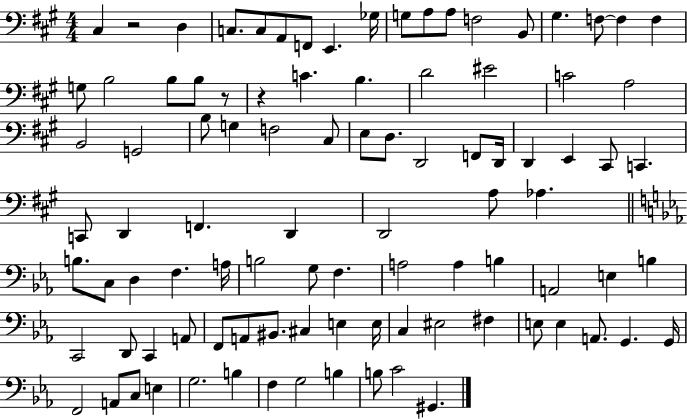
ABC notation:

X:1
T:
M:4/4
L:1/8
K:A clef=bass
C,2 z4 D,2 | =C,3/2 =C, A,, =F,, E,,3 _G,/2 | =G, A, A, =F,4 B,, | G,3 =F,- =F,2 =F,2 |
=G, B,4 B, B, z | z2 =C3 B,3 | D4 ^E4 | =C4 A,4 |
B,,4 =G,,4 | B, =G,2 =F,4 C, | E, D,3/2 D,,4 =F,, D,,/2 | D,,2 E,,2 C,, =C,,3 |
=C,, D,,2 =F,,3 D,,2 | D,,4 A, _A,3 ||
K:Cm clef=bass
=B,3/2 C, D,2 F,3 =A,/2 | =B,4 G, F,3 | =A,4 =A,2 =B,2 | =A,,4 =E,2 =B,2 |
C,,4 D,, C,,2 =A,, | F,, =A,, ^B,,3/2 ^C,2 =E,2 =E,/2 | C,2 ^E,4 ^F,2 | =E, =E,2 =A,,3/2 G,,3 G,,/2 |
F,,4 =A,, C, =E,2 | G,6 =B,2 | F,2 G,4 =B,2 | =B, C4 ^G,,3 |]